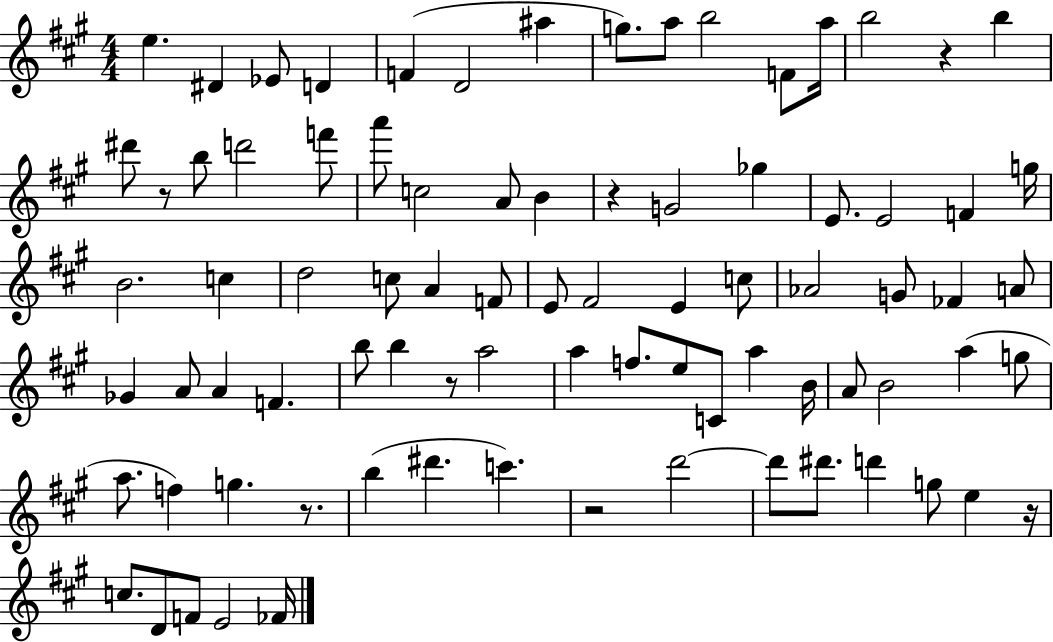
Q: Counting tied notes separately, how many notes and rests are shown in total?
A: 83